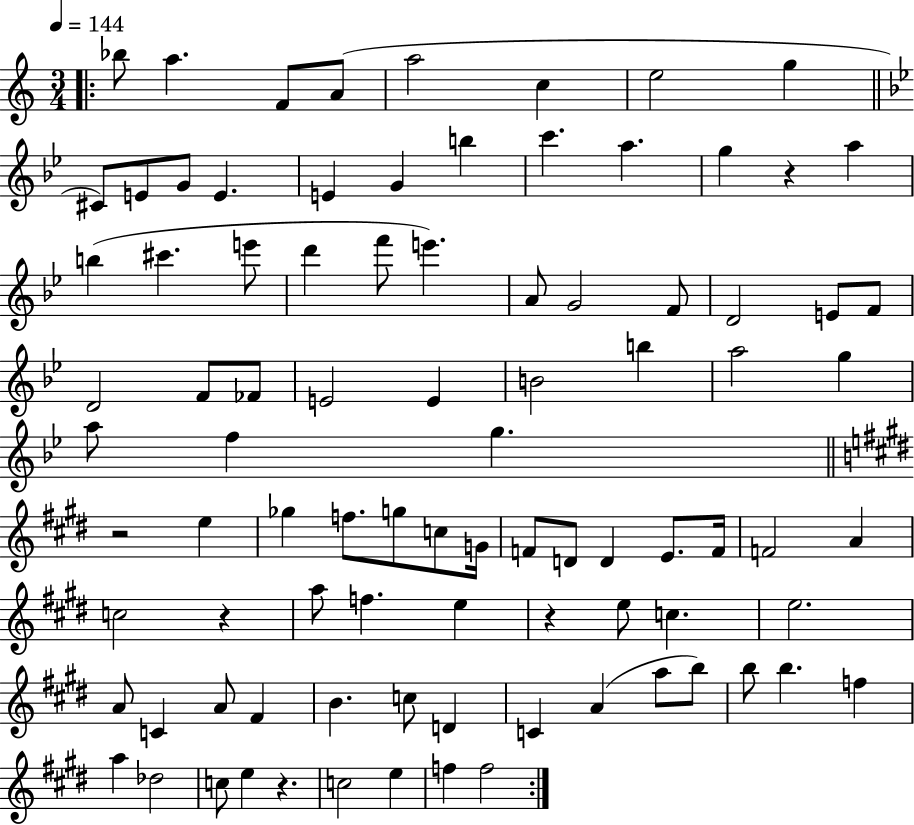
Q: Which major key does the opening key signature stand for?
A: C major